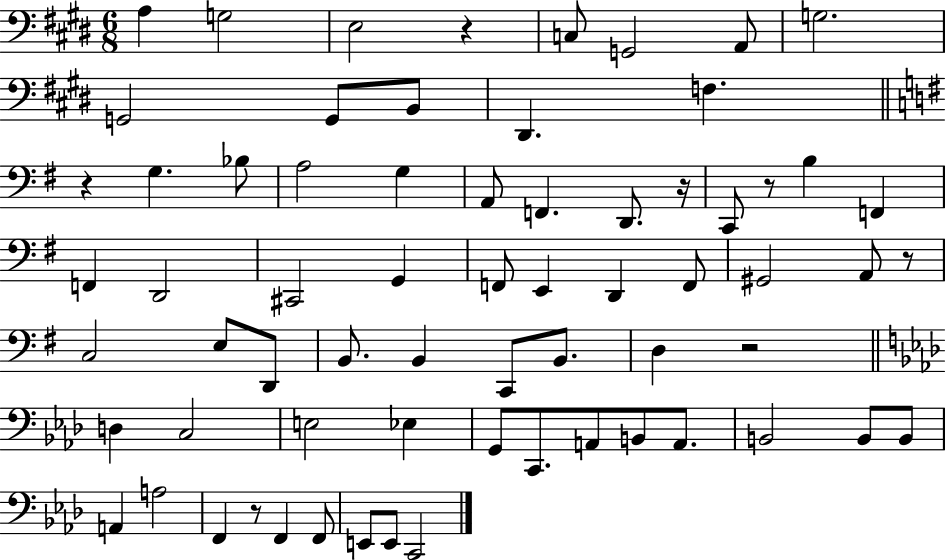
X:1
T:
M:6/8
L:1/8
K:E clef=bass
A,2 =G,4 | E,4 z2 | =C, =G,,4 A,, | =G,6 |
=G,,4 =G,, B,, | D,,3 =F,3 ||
K:G clef=bass
z2 G,3 _B, | A,4 G,2 | A,, =F,,3 D,,3/2 z/2 | C,, z B,2 =F,,2 |
=F,,2 D,,4 | ^C,,4 G,,2 | =F,, E,,2 D,,2 =F,, | ^G,,4 A,, z |
C,4 E, D,, | B,,3/2 B,,2 C,, B,,3/2 | D,2 z4 ||
K:Ab clef=bass
=D,2 C,4 | =E,4 _E,2 | G,, C,,3/2 =A,, =B,, =A,,3/2 | =B,,4 =B,, =B,, |
=A,,2 =A,4 | F,,2 z F,,2 F,, | =E,, =E,, C,,4 |]